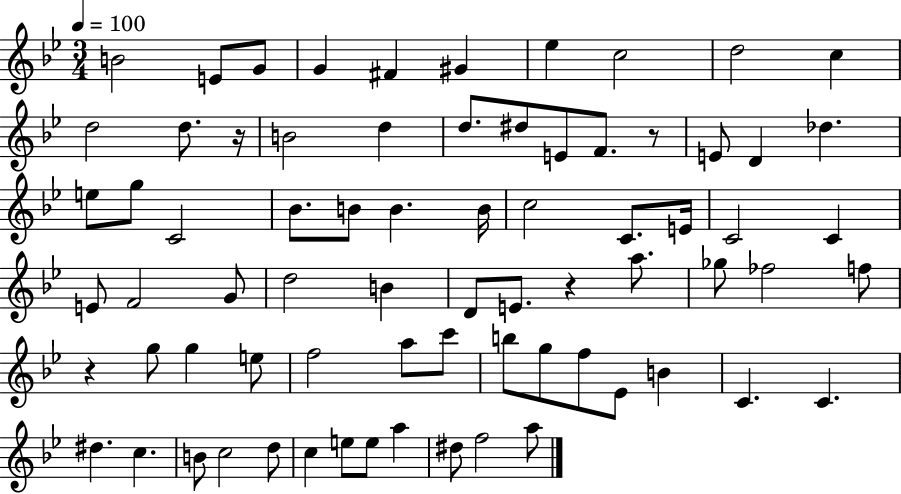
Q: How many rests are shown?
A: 4